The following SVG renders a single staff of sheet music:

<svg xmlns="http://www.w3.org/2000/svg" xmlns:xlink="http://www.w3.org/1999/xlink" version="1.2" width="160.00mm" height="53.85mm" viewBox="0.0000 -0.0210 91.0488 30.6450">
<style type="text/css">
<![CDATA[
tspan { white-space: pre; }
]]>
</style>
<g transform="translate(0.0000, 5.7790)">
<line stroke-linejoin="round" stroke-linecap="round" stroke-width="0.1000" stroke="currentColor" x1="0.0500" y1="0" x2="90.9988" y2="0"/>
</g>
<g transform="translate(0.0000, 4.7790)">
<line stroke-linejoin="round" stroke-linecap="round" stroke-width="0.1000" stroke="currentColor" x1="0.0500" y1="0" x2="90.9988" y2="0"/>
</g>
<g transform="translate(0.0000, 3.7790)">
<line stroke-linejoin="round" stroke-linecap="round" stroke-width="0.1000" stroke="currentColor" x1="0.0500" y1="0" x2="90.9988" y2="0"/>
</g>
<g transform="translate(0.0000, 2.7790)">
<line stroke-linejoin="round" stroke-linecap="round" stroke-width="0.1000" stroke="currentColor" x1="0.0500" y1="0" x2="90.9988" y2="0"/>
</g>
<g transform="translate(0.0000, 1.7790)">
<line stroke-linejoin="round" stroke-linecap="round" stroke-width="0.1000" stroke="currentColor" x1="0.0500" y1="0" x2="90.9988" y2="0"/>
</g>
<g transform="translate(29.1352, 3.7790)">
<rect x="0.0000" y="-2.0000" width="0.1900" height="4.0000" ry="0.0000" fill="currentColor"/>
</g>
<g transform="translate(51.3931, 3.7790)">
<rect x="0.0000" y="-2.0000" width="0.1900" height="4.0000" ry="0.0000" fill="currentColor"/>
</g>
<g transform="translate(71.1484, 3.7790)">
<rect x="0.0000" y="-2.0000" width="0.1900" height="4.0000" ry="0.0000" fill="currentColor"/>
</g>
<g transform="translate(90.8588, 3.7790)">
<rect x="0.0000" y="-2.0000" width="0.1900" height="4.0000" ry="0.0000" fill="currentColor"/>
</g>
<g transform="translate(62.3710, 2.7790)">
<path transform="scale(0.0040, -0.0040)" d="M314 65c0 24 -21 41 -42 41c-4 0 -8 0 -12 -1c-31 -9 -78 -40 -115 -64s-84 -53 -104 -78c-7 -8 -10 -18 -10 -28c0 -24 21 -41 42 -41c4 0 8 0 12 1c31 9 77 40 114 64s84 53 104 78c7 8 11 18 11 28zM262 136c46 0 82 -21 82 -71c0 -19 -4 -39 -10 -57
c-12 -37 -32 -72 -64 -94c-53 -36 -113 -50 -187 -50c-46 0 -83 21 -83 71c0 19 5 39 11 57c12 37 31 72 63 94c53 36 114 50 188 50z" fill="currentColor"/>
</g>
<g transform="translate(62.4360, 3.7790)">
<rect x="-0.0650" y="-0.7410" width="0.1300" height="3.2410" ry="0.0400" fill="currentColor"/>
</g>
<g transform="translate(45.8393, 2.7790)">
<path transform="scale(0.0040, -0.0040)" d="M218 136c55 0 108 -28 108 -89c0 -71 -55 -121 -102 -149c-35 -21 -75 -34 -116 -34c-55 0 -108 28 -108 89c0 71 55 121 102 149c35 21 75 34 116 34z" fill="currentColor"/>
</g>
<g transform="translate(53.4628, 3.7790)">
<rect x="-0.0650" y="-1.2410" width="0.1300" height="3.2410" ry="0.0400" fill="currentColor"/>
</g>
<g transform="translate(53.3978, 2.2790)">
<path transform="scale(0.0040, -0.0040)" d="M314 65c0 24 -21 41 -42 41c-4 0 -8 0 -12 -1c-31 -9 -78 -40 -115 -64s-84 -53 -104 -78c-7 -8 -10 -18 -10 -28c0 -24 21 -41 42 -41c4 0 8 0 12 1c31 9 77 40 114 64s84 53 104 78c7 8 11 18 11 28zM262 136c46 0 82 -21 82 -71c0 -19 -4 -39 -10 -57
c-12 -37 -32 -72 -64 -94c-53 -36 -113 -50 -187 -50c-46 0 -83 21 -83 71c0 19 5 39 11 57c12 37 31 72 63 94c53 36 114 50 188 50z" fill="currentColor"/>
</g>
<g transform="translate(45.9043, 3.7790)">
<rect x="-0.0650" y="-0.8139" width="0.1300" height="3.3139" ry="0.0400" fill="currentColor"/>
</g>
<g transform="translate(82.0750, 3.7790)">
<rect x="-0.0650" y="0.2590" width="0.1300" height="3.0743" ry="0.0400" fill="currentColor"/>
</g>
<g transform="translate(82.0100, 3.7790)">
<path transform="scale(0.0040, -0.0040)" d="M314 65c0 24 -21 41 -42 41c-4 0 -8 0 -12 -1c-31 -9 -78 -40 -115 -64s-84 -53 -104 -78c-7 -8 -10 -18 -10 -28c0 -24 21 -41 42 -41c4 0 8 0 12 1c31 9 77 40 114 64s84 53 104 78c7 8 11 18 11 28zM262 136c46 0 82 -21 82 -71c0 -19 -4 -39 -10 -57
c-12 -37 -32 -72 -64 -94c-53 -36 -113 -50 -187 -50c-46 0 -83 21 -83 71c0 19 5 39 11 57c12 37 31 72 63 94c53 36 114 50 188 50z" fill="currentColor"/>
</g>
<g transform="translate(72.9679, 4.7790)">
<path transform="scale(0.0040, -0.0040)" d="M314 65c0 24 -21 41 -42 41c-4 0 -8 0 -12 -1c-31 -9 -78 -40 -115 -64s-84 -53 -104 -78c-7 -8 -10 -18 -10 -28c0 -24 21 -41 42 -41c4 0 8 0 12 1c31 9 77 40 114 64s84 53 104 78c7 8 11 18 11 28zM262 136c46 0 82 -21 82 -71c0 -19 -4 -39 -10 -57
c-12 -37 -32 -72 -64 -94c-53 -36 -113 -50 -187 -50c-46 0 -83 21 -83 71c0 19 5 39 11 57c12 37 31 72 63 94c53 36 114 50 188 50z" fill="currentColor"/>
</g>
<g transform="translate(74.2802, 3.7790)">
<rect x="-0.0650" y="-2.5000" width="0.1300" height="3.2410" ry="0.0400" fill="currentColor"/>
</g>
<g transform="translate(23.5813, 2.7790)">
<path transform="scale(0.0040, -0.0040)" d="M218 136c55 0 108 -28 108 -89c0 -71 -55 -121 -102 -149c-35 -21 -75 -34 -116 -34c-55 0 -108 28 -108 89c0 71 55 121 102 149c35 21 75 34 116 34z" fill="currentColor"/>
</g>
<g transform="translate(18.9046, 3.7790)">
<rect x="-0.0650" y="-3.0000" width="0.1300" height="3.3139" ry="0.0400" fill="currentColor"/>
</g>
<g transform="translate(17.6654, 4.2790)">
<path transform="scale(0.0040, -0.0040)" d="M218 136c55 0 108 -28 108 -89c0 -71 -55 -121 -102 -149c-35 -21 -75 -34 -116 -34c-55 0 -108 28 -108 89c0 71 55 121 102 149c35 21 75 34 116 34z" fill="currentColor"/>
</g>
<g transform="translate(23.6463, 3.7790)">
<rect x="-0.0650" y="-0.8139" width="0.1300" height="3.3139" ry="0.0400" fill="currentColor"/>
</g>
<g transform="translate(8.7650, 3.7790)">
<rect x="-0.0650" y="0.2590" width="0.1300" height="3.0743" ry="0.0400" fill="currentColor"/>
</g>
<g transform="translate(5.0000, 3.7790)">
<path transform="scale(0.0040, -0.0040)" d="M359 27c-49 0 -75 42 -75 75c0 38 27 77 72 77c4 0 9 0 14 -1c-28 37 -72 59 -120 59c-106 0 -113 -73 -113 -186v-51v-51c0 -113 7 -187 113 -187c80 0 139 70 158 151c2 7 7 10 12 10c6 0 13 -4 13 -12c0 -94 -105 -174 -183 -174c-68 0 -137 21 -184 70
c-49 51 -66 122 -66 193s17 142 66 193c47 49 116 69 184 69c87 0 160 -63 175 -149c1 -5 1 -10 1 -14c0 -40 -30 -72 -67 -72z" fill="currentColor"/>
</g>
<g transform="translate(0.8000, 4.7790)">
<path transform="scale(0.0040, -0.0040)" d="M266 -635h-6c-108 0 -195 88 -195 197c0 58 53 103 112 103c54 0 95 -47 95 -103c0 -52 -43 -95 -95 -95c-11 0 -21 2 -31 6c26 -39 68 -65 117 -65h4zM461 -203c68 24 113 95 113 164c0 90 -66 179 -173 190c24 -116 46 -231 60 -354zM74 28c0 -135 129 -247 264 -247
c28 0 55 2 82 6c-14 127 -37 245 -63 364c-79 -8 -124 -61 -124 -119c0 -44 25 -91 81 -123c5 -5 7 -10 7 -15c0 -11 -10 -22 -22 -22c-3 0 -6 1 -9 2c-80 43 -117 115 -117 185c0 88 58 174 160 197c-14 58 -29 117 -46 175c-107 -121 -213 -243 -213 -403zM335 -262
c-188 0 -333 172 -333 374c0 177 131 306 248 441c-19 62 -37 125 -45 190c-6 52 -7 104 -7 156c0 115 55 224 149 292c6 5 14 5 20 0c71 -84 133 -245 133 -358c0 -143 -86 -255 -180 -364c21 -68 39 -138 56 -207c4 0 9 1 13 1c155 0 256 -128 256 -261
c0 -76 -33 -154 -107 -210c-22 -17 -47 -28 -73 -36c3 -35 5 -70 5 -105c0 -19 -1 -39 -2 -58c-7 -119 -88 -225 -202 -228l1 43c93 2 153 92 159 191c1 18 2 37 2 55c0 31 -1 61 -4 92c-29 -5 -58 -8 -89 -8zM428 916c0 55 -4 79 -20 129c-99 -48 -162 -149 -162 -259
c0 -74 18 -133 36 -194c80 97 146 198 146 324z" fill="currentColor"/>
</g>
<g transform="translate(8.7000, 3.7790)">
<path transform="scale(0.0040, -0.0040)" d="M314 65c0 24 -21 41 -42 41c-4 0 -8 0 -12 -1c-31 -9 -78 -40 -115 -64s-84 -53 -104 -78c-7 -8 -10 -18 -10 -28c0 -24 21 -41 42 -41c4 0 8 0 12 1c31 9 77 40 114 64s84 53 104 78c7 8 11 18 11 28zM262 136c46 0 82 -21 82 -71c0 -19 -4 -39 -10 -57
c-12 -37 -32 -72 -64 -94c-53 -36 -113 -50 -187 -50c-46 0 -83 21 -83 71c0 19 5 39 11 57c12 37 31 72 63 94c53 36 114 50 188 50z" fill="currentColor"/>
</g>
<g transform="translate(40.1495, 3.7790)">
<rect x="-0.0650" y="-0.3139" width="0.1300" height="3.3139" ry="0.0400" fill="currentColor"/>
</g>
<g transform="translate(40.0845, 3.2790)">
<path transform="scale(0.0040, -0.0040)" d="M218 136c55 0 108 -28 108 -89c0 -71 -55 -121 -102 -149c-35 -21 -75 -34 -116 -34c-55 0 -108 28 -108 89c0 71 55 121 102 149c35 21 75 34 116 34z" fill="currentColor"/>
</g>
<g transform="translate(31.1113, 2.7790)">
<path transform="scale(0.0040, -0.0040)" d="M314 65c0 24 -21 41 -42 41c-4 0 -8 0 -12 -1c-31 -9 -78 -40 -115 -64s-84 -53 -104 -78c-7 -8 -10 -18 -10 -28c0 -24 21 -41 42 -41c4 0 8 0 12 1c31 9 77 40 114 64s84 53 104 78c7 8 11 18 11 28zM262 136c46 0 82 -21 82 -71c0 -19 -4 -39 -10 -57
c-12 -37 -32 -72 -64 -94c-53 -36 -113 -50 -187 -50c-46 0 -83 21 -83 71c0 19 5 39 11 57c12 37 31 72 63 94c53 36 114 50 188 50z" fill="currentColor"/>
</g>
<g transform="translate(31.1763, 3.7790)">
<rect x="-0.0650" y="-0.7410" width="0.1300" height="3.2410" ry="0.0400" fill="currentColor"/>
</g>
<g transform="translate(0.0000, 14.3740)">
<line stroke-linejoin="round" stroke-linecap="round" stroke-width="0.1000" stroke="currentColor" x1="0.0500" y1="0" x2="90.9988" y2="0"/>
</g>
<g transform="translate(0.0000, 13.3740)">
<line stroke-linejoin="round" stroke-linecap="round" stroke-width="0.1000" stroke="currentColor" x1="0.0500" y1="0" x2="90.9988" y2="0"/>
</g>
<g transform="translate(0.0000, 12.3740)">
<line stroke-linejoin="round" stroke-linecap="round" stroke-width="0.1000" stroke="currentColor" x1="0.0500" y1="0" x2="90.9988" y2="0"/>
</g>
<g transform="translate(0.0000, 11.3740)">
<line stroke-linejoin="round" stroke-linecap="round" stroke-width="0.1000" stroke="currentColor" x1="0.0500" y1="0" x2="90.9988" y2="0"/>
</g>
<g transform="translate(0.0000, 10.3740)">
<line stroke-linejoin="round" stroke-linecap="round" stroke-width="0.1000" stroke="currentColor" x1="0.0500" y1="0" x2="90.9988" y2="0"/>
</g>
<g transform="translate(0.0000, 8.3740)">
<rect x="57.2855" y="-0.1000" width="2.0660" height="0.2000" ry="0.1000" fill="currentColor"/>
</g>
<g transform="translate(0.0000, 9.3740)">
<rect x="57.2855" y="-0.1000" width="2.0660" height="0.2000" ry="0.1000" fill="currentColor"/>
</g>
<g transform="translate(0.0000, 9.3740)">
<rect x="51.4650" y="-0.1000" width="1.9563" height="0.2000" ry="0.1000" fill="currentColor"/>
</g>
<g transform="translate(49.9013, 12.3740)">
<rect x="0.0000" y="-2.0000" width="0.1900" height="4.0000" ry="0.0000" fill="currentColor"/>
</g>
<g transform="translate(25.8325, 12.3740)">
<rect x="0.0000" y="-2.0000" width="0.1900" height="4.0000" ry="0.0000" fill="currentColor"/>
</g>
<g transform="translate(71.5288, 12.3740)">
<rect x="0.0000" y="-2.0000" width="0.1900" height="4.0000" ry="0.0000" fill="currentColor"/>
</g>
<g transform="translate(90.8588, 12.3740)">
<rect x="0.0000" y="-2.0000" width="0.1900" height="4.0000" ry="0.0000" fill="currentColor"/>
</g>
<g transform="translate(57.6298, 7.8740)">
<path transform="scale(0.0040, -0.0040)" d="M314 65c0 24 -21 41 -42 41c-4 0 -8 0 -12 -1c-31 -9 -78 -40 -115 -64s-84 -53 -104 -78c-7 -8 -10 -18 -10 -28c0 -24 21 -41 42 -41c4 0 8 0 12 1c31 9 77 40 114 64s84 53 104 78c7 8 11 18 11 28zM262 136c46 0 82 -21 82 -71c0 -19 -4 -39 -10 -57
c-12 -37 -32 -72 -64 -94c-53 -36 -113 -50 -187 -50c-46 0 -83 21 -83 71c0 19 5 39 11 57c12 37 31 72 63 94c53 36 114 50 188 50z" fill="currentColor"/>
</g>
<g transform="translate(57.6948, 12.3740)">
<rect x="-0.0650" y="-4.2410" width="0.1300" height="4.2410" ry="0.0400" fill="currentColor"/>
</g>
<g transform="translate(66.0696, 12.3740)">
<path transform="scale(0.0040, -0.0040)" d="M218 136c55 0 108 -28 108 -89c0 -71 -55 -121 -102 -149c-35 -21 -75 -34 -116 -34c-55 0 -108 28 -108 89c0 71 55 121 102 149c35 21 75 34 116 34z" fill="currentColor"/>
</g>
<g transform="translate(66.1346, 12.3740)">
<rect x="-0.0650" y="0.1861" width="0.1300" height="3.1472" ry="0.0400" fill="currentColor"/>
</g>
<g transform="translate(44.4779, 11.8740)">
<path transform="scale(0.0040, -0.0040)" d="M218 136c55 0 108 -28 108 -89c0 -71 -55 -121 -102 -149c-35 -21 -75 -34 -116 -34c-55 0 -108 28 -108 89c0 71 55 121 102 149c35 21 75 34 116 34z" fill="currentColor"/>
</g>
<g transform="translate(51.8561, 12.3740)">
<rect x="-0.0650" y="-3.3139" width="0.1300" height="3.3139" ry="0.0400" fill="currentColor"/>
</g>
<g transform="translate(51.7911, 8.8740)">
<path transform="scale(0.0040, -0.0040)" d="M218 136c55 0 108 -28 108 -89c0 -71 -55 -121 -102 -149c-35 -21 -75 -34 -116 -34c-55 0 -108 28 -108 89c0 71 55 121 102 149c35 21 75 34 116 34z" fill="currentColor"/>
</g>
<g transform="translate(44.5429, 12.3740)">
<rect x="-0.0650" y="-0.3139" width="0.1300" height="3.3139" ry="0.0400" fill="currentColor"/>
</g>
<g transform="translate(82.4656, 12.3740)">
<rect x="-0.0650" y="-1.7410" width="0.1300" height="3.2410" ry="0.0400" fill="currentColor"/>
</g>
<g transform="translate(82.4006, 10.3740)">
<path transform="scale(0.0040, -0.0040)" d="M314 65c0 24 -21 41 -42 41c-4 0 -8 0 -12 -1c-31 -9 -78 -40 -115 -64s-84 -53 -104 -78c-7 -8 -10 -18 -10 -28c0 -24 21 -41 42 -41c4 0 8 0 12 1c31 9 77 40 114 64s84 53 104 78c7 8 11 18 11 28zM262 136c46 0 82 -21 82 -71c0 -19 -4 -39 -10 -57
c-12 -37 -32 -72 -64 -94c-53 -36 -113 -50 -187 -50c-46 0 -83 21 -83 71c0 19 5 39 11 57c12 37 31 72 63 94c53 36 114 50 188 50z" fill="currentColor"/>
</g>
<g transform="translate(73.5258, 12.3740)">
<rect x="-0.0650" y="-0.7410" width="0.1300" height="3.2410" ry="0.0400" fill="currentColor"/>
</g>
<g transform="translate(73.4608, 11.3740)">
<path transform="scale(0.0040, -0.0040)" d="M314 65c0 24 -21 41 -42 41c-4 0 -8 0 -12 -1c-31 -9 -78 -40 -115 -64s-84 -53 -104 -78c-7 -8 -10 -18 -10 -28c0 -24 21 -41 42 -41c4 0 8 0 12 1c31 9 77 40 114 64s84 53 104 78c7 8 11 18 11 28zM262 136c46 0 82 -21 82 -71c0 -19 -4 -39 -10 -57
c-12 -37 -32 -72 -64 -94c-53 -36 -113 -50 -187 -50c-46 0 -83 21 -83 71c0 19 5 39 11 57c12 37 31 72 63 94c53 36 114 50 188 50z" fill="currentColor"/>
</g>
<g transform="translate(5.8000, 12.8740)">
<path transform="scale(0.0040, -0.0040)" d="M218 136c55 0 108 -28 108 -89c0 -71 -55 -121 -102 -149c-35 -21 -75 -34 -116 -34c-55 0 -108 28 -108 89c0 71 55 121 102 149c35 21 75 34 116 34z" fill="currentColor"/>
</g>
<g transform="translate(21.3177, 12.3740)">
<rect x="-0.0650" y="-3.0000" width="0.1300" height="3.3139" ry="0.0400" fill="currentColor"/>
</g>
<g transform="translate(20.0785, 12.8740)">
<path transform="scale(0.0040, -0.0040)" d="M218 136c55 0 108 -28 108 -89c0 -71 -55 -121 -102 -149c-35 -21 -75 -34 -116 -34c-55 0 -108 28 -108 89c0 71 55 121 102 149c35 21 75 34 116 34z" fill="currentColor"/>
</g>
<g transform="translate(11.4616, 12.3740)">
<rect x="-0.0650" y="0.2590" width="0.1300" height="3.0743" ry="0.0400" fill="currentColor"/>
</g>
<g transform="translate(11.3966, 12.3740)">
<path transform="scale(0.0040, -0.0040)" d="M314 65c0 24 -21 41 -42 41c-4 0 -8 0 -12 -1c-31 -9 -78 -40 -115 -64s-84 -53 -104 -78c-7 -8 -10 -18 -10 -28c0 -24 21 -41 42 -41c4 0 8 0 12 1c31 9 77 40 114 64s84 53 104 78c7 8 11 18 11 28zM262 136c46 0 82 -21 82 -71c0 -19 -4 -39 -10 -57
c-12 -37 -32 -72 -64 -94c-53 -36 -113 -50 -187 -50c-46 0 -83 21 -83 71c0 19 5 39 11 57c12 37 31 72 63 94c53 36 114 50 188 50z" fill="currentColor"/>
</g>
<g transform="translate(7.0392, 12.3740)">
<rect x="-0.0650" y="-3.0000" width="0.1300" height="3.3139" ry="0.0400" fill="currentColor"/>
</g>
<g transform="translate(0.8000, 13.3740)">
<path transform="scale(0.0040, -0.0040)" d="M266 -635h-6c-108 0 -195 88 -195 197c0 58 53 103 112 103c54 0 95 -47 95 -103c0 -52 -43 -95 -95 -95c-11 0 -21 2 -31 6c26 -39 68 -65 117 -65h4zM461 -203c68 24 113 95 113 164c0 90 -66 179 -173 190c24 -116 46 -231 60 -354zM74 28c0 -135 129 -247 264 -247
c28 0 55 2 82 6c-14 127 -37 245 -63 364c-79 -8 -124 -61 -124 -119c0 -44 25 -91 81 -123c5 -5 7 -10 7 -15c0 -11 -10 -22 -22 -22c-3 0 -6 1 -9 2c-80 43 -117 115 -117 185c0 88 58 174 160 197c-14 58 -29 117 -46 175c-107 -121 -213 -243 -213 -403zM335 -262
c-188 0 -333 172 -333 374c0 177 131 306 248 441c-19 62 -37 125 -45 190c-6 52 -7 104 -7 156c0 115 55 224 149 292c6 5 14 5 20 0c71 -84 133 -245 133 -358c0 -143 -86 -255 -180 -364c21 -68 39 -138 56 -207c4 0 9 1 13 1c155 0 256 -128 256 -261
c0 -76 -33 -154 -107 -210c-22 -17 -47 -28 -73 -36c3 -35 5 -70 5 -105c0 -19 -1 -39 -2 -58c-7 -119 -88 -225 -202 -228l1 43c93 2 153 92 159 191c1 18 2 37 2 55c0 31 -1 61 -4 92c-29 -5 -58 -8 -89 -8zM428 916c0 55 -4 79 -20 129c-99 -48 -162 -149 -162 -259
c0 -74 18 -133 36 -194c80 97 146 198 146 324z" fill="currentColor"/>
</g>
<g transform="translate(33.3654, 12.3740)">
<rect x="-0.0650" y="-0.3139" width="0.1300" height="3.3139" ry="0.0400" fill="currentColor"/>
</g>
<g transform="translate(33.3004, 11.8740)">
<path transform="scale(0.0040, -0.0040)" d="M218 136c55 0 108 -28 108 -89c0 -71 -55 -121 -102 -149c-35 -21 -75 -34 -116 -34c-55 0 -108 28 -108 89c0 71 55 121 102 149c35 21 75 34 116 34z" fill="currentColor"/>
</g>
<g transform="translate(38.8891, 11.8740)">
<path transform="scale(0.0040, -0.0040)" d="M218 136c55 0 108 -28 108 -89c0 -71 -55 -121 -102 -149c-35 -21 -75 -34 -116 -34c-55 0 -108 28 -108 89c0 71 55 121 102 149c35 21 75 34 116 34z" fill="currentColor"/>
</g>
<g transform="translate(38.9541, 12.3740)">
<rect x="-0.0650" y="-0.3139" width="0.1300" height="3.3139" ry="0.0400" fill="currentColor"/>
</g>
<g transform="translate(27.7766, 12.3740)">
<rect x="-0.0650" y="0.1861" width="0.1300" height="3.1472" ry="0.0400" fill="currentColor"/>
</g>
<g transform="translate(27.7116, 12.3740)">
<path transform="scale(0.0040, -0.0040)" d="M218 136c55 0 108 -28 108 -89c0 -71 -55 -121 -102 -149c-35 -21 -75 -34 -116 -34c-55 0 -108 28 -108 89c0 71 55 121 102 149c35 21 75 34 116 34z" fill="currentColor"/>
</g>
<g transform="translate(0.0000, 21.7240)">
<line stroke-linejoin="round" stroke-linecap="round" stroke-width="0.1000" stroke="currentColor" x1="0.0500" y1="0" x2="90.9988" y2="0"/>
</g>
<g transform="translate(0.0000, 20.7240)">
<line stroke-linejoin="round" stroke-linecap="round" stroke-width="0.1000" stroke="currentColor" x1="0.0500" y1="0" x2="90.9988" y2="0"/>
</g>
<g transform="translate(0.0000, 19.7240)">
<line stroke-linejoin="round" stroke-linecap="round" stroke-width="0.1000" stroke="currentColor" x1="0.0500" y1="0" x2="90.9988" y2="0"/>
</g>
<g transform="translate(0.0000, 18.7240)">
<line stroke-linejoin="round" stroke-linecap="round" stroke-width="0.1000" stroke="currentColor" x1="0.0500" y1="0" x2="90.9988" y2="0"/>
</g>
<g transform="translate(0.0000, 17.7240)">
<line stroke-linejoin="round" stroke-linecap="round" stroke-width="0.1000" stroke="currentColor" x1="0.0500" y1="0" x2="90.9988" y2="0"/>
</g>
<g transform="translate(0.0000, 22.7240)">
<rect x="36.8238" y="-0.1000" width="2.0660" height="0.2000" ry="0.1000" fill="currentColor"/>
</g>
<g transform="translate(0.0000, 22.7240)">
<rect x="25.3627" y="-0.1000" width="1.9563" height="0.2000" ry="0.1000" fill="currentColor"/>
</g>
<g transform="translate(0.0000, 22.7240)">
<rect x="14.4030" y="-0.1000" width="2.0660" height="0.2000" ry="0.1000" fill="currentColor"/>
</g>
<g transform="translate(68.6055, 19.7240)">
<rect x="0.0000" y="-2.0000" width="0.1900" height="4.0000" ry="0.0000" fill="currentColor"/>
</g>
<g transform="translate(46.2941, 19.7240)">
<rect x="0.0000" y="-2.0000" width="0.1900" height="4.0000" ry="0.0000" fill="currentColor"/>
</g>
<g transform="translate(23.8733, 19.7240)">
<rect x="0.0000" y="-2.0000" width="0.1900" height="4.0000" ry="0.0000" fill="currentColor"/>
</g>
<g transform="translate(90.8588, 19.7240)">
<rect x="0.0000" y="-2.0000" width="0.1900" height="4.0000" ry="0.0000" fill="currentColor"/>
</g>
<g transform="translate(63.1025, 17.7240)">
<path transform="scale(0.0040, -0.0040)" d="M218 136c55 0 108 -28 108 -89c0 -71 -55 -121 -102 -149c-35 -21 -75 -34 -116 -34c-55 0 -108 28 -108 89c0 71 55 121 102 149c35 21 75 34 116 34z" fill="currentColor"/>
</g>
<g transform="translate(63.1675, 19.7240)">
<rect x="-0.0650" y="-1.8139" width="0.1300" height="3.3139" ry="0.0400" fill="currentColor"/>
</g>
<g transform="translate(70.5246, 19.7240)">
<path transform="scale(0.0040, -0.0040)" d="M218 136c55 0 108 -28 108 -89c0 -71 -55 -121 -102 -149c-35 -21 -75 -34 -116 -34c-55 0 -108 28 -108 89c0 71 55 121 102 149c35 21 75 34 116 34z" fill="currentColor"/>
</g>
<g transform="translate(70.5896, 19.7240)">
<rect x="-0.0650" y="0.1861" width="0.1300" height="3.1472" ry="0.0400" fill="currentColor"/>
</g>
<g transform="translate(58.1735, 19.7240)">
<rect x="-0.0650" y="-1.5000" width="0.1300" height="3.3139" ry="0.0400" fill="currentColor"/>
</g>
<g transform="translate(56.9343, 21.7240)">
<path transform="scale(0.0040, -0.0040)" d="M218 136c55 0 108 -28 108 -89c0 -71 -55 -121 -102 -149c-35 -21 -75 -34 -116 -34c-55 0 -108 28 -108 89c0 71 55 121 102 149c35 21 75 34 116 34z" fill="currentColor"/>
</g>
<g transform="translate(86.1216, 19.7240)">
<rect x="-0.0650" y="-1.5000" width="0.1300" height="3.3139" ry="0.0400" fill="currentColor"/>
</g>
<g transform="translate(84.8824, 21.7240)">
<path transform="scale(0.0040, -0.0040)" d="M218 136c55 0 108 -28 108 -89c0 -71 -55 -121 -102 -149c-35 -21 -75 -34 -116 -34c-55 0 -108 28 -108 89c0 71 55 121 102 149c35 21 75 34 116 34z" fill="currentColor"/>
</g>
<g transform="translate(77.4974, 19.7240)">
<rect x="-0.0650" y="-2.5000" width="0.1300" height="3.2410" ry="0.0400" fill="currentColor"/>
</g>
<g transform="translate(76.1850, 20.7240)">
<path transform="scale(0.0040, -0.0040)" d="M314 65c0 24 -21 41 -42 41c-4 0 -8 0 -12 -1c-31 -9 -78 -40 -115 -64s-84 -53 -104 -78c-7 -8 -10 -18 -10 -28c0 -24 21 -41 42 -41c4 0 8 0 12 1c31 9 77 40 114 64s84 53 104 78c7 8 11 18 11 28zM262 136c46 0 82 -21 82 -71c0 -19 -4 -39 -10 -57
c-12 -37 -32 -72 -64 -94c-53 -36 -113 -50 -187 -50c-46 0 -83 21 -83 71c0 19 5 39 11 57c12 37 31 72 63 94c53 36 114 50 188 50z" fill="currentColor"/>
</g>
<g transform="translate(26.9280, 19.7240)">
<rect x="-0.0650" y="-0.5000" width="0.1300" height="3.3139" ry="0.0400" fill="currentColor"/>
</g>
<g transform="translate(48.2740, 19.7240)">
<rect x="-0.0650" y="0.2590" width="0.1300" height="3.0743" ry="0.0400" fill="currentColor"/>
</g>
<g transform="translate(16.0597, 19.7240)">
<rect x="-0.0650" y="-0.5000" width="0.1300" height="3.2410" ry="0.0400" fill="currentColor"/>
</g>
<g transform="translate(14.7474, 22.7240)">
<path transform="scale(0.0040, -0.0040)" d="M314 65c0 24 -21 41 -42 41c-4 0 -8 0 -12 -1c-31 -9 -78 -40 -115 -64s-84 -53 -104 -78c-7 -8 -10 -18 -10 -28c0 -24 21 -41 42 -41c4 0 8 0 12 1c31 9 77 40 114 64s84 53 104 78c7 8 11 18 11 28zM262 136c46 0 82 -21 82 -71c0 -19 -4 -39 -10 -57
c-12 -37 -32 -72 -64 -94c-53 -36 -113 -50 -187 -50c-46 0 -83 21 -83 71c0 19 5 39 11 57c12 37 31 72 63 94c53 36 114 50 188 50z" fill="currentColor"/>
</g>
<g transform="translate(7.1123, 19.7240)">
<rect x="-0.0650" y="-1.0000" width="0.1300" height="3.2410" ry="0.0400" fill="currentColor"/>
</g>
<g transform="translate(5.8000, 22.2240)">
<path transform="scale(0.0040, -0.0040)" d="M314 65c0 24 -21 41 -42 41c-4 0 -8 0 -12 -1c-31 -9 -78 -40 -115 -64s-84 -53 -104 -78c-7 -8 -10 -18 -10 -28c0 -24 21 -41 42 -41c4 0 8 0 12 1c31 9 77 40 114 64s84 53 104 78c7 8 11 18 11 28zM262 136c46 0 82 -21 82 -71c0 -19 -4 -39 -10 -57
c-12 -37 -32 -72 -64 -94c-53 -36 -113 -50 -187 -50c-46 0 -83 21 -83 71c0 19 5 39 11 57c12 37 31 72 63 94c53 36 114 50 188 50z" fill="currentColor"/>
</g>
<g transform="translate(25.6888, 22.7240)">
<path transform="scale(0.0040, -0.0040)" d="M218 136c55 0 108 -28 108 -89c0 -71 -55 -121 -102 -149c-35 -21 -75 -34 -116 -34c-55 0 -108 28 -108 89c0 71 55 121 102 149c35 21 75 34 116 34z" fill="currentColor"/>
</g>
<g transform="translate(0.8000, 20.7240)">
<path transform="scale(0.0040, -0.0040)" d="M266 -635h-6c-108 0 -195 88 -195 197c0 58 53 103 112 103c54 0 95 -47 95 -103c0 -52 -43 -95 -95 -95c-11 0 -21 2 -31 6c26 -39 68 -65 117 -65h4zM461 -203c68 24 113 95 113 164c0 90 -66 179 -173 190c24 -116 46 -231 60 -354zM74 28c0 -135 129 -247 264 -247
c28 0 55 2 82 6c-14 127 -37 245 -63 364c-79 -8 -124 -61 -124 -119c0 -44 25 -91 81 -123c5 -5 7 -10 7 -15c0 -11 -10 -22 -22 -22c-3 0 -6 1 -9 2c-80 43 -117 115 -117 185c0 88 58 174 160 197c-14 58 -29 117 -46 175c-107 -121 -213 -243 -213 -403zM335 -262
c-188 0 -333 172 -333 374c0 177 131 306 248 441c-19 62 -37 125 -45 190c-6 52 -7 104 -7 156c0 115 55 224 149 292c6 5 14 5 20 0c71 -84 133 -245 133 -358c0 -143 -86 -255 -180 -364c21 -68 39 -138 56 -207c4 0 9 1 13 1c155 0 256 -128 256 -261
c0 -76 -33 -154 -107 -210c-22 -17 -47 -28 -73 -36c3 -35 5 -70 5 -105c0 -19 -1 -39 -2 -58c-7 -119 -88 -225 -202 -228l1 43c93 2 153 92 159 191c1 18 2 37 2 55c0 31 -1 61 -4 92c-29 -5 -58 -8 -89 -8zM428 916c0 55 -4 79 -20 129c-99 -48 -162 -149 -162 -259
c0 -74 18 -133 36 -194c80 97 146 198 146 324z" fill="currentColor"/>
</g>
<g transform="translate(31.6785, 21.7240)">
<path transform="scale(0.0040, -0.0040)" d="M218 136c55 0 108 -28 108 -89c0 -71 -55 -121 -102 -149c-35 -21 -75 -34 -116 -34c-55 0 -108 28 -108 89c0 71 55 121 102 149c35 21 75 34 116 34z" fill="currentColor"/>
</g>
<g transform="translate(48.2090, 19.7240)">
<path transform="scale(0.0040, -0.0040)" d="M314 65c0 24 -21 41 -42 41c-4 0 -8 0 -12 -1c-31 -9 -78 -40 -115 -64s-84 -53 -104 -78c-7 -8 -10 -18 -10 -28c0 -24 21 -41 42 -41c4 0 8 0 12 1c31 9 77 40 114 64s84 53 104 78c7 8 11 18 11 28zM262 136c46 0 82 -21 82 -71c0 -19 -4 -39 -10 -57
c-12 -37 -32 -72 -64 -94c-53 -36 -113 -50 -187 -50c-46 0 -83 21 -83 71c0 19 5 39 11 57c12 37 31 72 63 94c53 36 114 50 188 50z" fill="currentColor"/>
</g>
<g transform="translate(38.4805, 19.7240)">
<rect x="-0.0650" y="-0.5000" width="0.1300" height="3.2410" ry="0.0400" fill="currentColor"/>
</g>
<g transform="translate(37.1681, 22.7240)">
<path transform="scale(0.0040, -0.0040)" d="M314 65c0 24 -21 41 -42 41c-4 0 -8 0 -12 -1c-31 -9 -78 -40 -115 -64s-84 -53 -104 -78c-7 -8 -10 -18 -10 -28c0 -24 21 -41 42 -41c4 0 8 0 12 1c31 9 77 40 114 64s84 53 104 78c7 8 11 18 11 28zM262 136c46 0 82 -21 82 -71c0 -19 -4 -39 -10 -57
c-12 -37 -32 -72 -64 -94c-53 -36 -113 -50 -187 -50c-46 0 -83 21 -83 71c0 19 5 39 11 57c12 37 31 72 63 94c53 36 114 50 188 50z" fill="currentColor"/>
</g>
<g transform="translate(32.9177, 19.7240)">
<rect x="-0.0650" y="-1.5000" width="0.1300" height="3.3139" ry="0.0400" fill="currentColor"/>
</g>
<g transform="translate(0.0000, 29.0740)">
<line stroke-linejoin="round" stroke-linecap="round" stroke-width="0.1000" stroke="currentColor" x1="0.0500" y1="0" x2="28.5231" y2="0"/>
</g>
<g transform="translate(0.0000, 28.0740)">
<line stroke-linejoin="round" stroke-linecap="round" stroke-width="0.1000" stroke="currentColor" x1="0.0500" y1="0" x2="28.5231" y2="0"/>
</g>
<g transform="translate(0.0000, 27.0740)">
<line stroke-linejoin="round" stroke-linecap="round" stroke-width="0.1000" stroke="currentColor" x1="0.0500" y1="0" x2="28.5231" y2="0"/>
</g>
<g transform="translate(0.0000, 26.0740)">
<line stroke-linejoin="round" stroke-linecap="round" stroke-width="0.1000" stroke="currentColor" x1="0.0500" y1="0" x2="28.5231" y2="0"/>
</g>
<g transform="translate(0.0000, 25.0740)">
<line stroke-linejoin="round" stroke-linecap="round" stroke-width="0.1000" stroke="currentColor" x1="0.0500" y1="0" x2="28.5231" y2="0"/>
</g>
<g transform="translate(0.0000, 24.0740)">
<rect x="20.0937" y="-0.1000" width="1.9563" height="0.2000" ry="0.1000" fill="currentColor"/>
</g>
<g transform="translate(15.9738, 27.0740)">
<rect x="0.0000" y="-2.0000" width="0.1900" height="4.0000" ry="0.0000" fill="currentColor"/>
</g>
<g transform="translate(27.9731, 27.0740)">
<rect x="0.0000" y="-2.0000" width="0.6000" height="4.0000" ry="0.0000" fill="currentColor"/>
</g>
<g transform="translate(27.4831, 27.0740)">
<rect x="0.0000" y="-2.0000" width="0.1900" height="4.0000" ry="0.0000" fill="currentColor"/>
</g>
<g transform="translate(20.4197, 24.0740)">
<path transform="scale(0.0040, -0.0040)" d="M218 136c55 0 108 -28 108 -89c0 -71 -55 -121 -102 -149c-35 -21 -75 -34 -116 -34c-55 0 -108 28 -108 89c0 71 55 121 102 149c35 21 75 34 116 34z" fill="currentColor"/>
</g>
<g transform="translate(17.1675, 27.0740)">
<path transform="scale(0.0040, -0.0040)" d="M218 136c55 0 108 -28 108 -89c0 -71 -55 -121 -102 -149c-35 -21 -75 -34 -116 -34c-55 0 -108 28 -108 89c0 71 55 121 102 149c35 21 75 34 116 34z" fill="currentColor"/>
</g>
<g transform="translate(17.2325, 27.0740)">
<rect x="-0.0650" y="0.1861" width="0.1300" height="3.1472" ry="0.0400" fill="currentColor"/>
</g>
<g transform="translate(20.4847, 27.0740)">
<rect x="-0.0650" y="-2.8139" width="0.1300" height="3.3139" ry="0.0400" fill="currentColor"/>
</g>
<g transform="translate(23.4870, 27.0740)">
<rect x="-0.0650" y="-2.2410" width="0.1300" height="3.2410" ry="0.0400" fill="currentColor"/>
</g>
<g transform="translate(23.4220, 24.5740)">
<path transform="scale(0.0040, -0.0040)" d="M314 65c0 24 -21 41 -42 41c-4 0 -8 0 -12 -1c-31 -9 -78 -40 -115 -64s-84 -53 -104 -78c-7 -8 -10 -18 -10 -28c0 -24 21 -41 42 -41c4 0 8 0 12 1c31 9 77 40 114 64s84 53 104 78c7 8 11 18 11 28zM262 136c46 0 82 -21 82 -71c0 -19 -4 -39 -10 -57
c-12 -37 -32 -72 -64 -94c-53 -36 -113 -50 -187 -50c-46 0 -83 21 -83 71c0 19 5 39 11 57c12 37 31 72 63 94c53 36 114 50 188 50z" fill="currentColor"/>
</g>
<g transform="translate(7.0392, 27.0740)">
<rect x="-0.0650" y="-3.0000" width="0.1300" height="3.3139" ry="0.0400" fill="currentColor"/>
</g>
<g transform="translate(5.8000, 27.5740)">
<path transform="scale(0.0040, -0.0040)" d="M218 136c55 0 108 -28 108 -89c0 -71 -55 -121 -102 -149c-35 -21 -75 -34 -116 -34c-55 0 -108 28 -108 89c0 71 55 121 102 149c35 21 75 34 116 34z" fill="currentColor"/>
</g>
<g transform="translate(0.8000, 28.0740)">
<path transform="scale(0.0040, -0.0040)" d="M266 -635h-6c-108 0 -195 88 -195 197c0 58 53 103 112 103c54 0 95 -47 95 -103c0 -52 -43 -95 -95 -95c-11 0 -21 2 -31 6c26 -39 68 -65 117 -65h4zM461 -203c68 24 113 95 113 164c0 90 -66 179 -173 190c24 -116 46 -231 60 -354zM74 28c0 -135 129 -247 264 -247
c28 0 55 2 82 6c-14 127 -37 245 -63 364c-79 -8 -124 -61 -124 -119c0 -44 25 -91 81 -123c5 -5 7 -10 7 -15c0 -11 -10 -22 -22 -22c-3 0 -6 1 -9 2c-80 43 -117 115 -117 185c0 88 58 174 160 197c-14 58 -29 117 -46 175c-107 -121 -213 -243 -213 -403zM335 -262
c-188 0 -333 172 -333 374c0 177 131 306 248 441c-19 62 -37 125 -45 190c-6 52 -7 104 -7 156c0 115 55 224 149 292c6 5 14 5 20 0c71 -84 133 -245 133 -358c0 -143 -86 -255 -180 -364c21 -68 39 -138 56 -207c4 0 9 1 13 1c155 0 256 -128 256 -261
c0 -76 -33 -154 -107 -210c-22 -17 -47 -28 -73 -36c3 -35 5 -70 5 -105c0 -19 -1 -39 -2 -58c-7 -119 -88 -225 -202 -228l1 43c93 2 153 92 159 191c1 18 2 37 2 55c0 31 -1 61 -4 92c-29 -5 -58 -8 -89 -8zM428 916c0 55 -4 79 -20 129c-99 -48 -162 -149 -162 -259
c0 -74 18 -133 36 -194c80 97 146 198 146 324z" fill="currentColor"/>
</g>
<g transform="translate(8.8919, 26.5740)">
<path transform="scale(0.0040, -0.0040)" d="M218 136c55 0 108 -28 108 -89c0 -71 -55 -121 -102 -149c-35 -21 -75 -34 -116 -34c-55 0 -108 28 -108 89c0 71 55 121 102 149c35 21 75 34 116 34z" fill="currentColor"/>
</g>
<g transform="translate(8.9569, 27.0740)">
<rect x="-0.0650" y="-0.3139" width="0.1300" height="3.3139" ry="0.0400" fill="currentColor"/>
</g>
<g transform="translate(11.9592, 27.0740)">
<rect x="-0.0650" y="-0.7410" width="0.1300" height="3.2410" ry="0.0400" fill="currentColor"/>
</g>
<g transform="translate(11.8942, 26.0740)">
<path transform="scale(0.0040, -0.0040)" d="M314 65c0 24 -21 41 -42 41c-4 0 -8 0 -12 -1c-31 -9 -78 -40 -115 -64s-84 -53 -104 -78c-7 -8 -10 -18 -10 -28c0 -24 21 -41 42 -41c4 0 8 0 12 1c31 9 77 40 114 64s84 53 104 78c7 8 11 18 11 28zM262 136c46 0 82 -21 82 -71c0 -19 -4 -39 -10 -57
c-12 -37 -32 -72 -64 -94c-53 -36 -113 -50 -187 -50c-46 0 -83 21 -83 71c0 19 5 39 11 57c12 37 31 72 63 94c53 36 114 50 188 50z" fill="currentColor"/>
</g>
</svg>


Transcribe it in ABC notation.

X:1
T:
M:C
L:1/8
K:C
B4 A2 d2 | d4 c2 d2 | e4 d4 | G4 B4 |
A2 B4 A2 | B2 c2 c2 c2 | b2 d'4 B2 | d4 f4 |
D4 C4 | C2 E2 C4 | B4 E2 f2 | B2 G4 E2 |
A2 c2 d4 | B2 a2 g4 |]